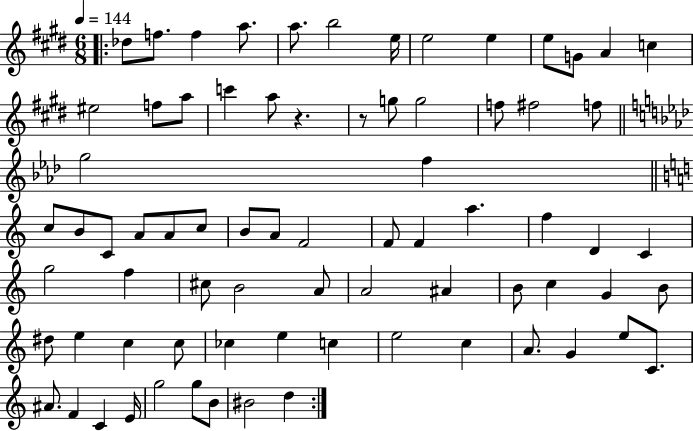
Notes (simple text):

Db5/e F5/e. F5/q A5/e. A5/e. B5/h E5/s E5/h E5/q E5/e G4/e A4/q C5/q E#5/h F5/e A5/e C6/q A5/e R/q. R/e G5/e G5/h F5/e F#5/h F5/e G5/h F5/q C5/e B4/e C4/e A4/e A4/e C5/e B4/e A4/e F4/h F4/e F4/q A5/q. F5/q D4/q C4/q G5/h F5/q C#5/e B4/h A4/e A4/h A#4/q B4/e C5/q G4/q B4/e D#5/e E5/q C5/q C5/e Cb5/q E5/q C5/q E5/h C5/q A4/e. G4/q E5/e C4/e. A#4/e. F4/q C4/q E4/s G5/h G5/e B4/e B#4/h D5/q